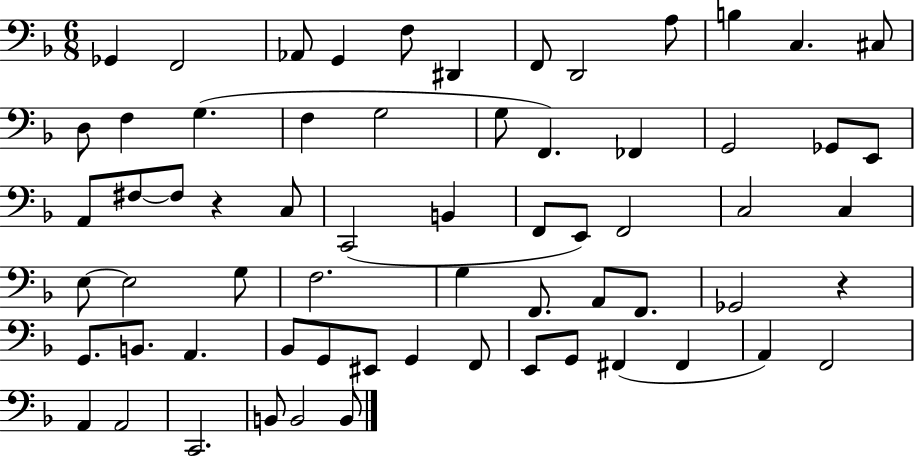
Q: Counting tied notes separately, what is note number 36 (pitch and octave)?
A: E3